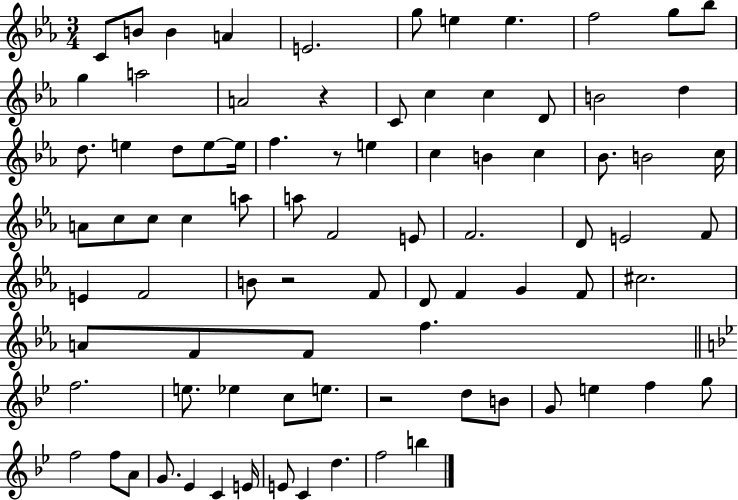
{
  \clef treble
  \numericTimeSignature
  \time 3/4
  \key ees \major
  c'8 b'8 b'4 a'4 | e'2. | g''8 e''4 e''4. | f''2 g''8 bes''8 | \break g''4 a''2 | a'2 r4 | c'8 c''4 c''4 d'8 | b'2 d''4 | \break d''8. e''4 d''8 e''8~ e''16 | f''4. r8 e''4 | c''4 b'4 c''4 | bes'8. b'2 c''16 | \break a'8 c''8 c''8 c''4 a''8 | a''8 f'2 e'8 | f'2. | d'8 e'2 f'8 | \break e'4 f'2 | b'8 r2 f'8 | d'8 f'4 g'4 f'8 | cis''2. | \break a'8 f'8 f'8 f''4. | \bar "||" \break \key bes \major f''2. | e''8. ees''4 c''8 e''8. | r2 d''8 b'8 | g'8 e''4 f''4 g''8 | \break f''2 f''8 a'8 | g'8. ees'4 c'4 e'16 | e'8 c'4 d''4. | f''2 b''4 | \break \bar "|."
}